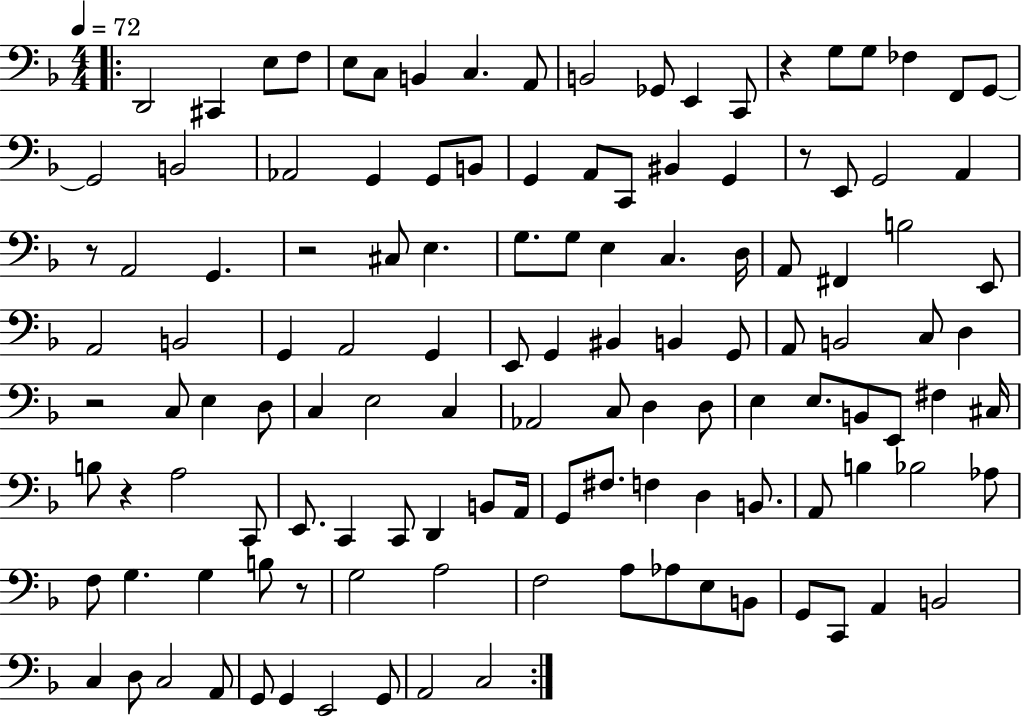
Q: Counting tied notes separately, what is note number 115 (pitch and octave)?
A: E2